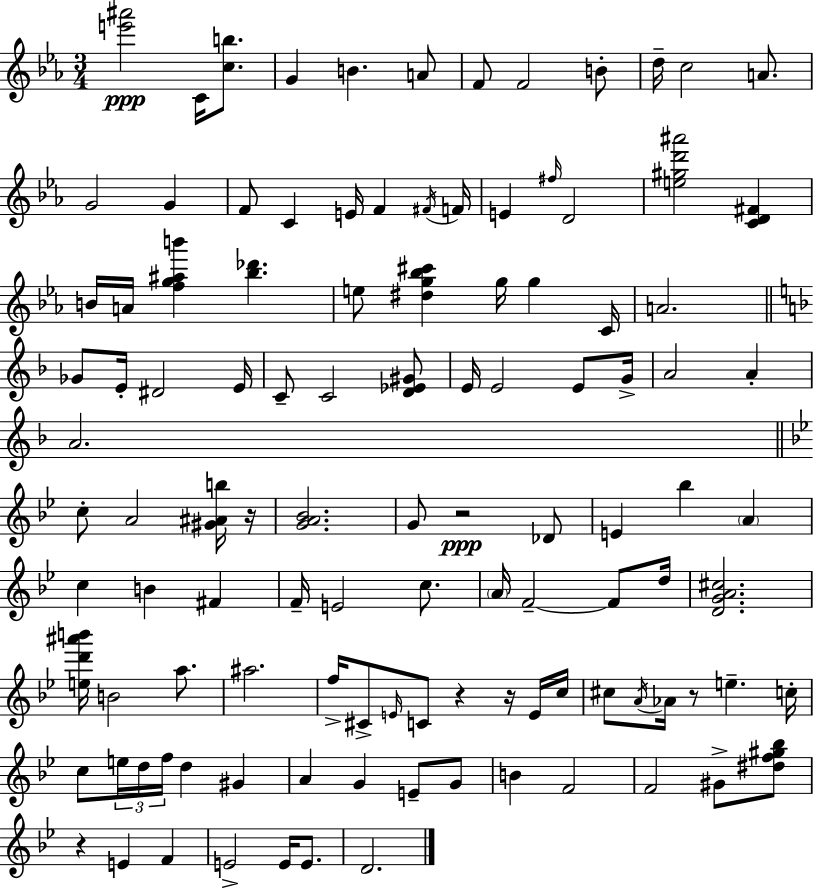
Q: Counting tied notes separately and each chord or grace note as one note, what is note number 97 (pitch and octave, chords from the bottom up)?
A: F4